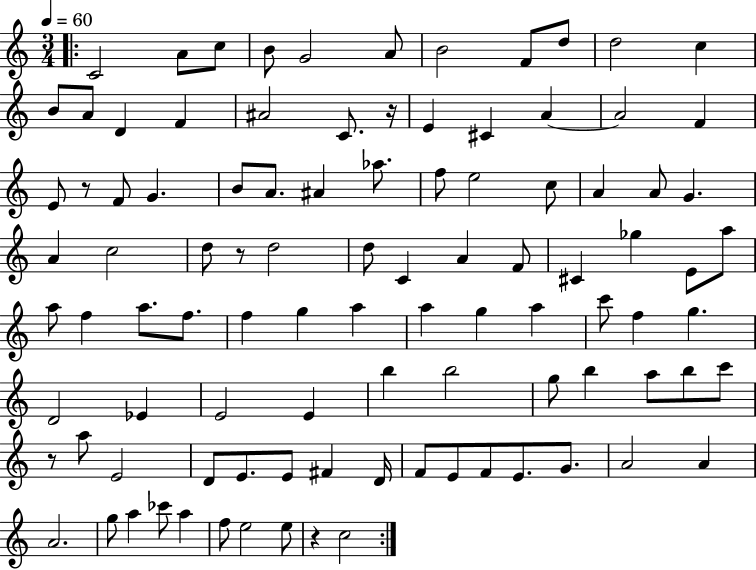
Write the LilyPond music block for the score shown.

{
  \clef treble
  \numericTimeSignature
  \time 3/4
  \key c \major
  \tempo 4 = 60
  \repeat volta 2 { \bar ".|:" c'2 a'8 c''8 | b'8 g'2 a'8 | b'2 f'8 d''8 | d''2 c''4 | \break b'8 a'8 d'4 f'4 | ais'2 c'8. r16 | e'4 cis'4 a'4~ | a'2 f'4 | \break e'8 r8 f'8 g'4. | b'8 a'8. ais'4 aes''8. | f''8 e''2 c''8 | a'4 a'8 g'4. | \break a'4 c''2 | d''8 r8 d''2 | d''8 c'4 a'4 f'8 | cis'4 ges''4 e'8 a''8 | \break a''8 f''4 a''8. f''8. | f''4 g''4 a''4 | a''4 g''4 a''4 | c'''8 f''4 g''4. | \break d'2 ees'4 | e'2 e'4 | b''4 b''2 | g''8 b''4 a''8 b''8 c'''8 | \break r8 a''8 e'2 | d'8 e'8. e'8 fis'4 d'16 | f'8 e'8 f'8 e'8. g'8. | a'2 a'4 | \break a'2. | g''8 a''4 ces'''8 a''4 | f''8 e''2 e''8 | r4 c''2 | \break }
}